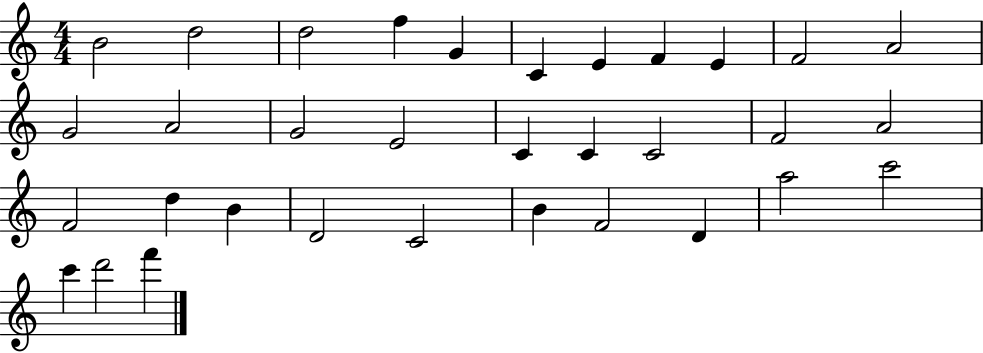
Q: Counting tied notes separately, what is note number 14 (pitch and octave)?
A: G4